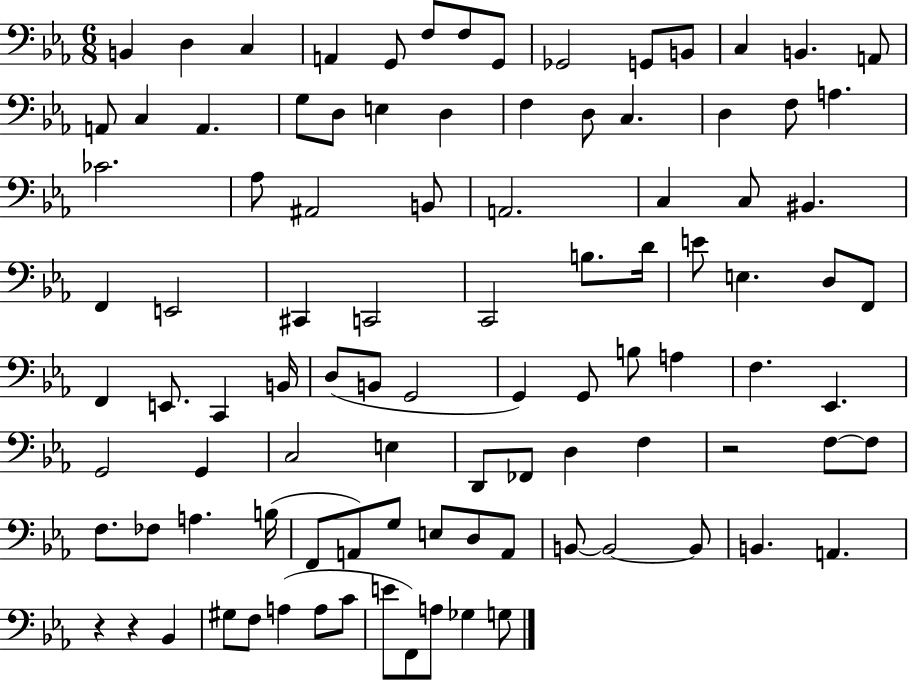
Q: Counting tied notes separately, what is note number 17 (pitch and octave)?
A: A2